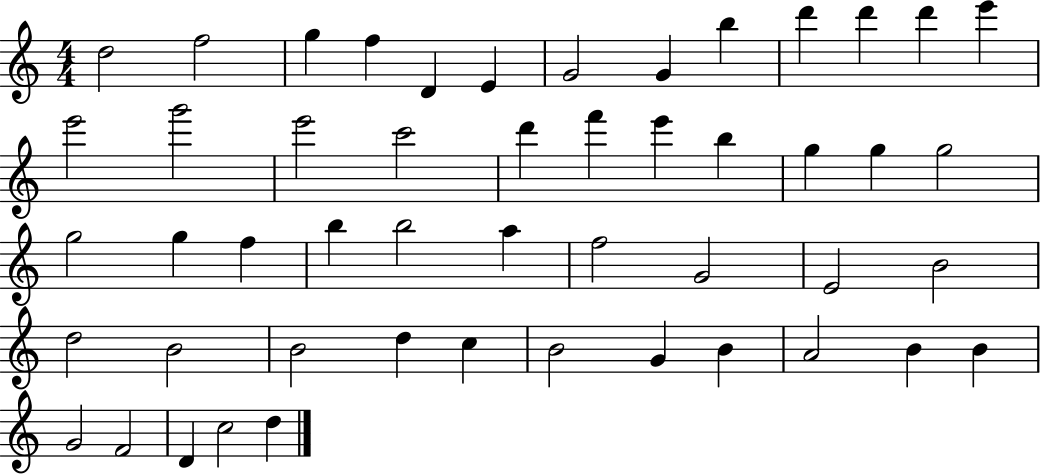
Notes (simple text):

D5/h F5/h G5/q F5/q D4/q E4/q G4/h G4/q B5/q D6/q D6/q D6/q E6/q E6/h G6/h E6/h C6/h D6/q F6/q E6/q B5/q G5/q G5/q G5/h G5/h G5/q F5/q B5/q B5/h A5/q F5/h G4/h E4/h B4/h D5/h B4/h B4/h D5/q C5/q B4/h G4/q B4/q A4/h B4/q B4/q G4/h F4/h D4/q C5/h D5/q